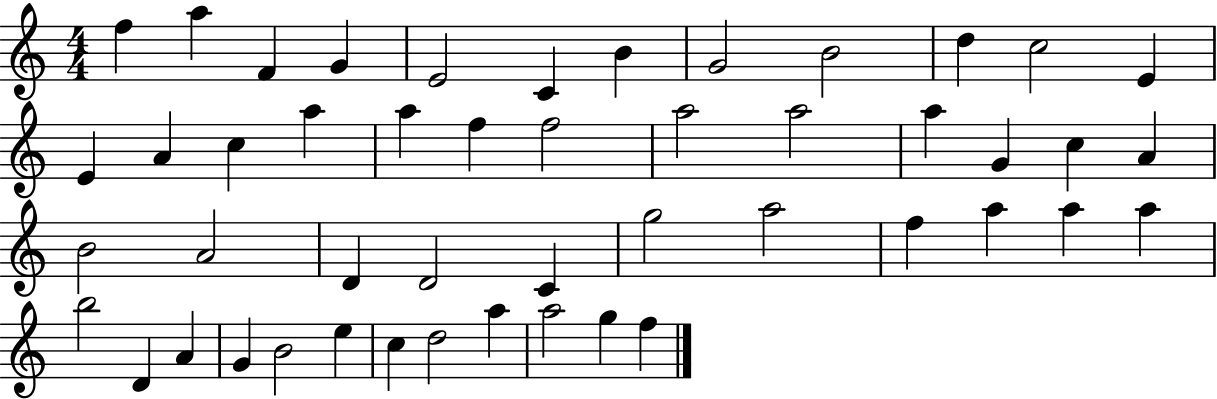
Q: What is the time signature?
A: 4/4